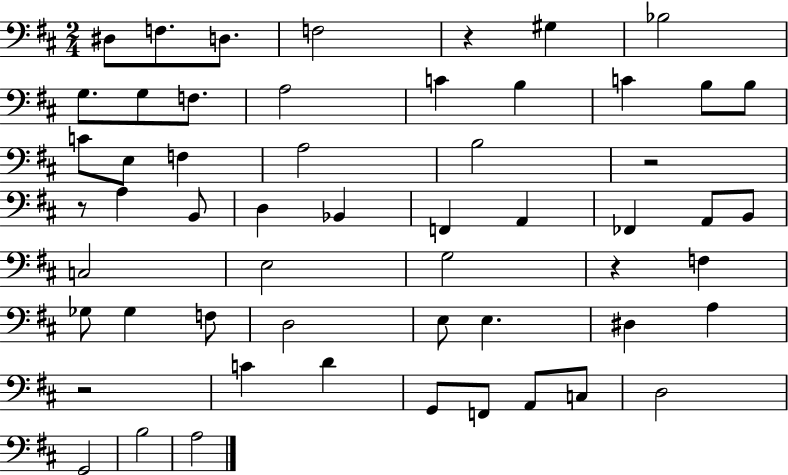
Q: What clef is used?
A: bass